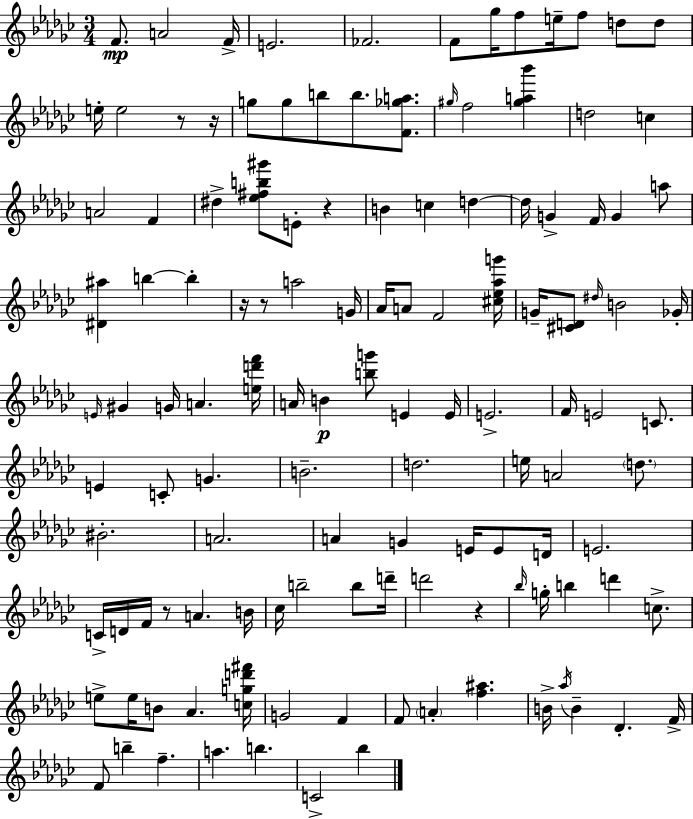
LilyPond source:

{
  \clef treble
  \numericTimeSignature
  \time 3/4
  \key ees \minor
  f'8.\mp a'2 f'16-> | e'2. | fes'2. | f'8 ges''16 f''8 e''16-- f''8 d''8 d''8 | \break e''16-. e''2 r8 r16 | g''8 g''8 b''8 b''8. <f' ges'' a''>8. | \grace { gis''16 } f''2 <gis'' a'' bes'''>4 | d''2 c''4 | \break a'2 f'4 | dis''4-> <ees'' fis'' b'' gis'''>8 e'8-. r4 | b'4 c''4 d''4~ | d''16 g'4-> f'16 g'4 a''8 | \break <dis' ais''>4 b''4~ b''4-. | r16 r8 a''2 g'16 | aes'16 a'8 f'2 <cis'' ees'' aes'' g'''>16 | g'16-- <cis' d'>8 \grace { dis''16 } b'2 ges'16-. | \break \grace { e'16 } gis'4 g'16 a'4. <e'' d''' f'''>16 | a'16 b'4\p <b'' g'''>8 e'4 e'16 | e'2.-> | f'16 e'2 c'8. | \break e'4 c'8-. g'4. | b'2.-- | d''2. | e''16 a'2 \parenthesize d''8. | \break bis'2.-. | a'2. | a'4 g'4 e'16 e'8 d'16 | e'2. | \break c'16-> d'16 f'16 r8 a'4. b'16 | ces''16 b''2-- b''8 d'''16-- | d'''2 r4 | \grace { bes''16 } g''16-. b''4 d'''4 c''8.-> | \break e''8-> e''16 b'8 aes'4. <c'' g'' d''' fis'''>16 | g'2 f'4 | f'8 \parenthesize a'4-. <f'' ais''>4. | b'16-> \acciaccatura { aes''16 } b'4-- des'4.-. f'16-> | \break f'8 b''4-- f''4.-- | a''4. b''4. | c'2-> bes''4 | \bar "|."
}